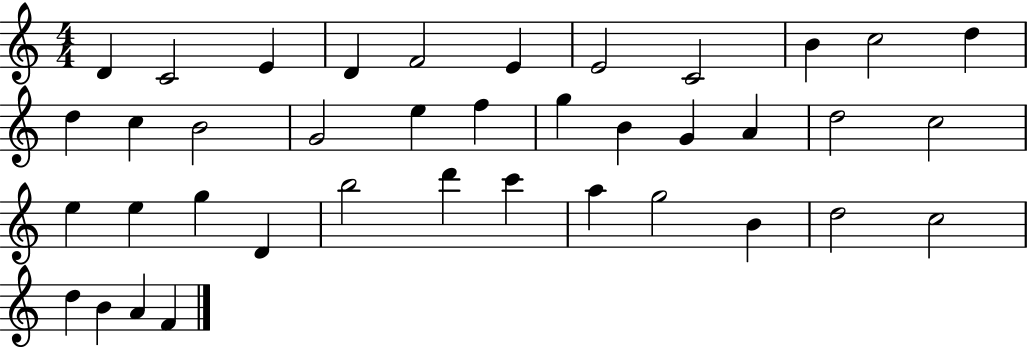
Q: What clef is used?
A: treble